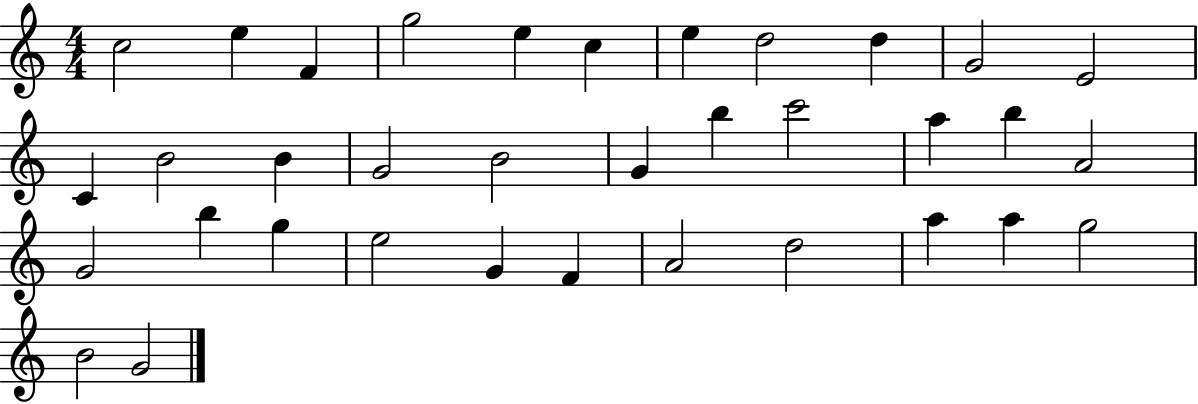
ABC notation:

X:1
T:
M:4/4
L:1/8
K:C
c4 e2 F2 | g4 e2 c2 | e2 d4 d2 | G4 E4 |
C2 B4 B2 | G4 B4 | G2 b2 c'4 | a2 b2 A4 |
G4 b2 g2 | e4 G2 F2 | A4 d4 | a2 a2 g4 |
B4 G4 |]